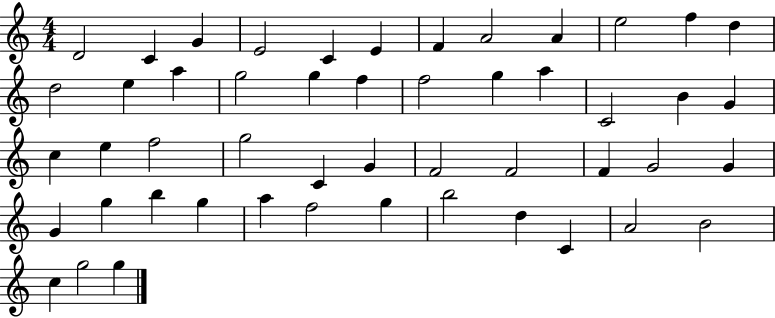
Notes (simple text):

D4/h C4/q G4/q E4/h C4/q E4/q F4/q A4/h A4/q E5/h F5/q D5/q D5/h E5/q A5/q G5/h G5/q F5/q F5/h G5/q A5/q C4/h B4/q G4/q C5/q E5/q F5/h G5/h C4/q G4/q F4/h F4/h F4/q G4/h G4/q G4/q G5/q B5/q G5/q A5/q F5/h G5/q B5/h D5/q C4/q A4/h B4/h C5/q G5/h G5/q